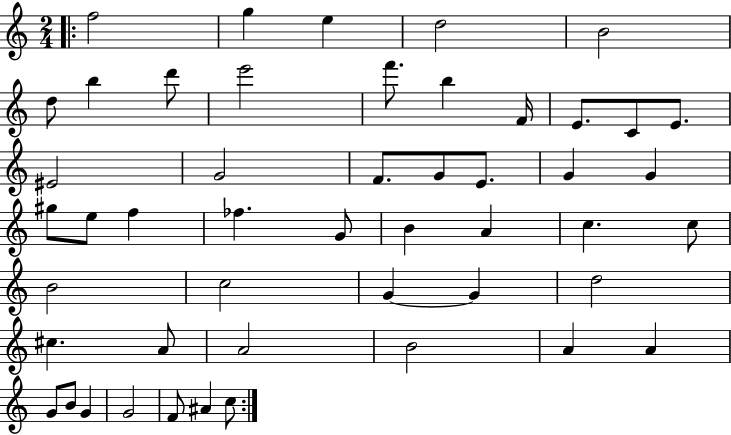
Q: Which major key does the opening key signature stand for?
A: C major